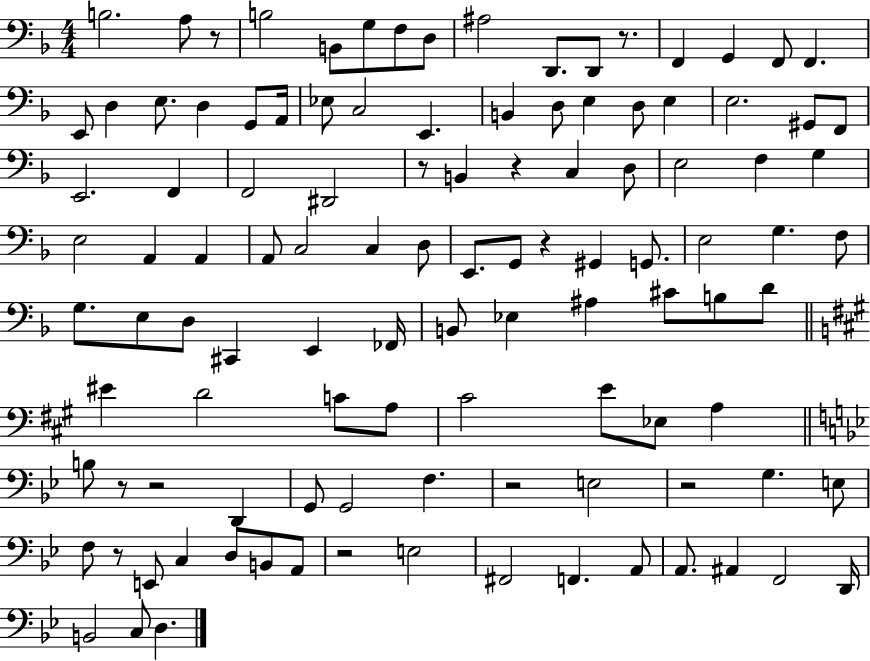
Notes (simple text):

B3/h. A3/e R/e B3/h B2/e G3/e F3/e D3/e A#3/h D2/e. D2/e R/e. F2/q G2/q F2/e F2/q. E2/e D3/q E3/e. D3/q G2/e A2/s Eb3/e C3/h E2/q. B2/q D3/e E3/q D3/e E3/q E3/h. G#2/e F2/e E2/h. F2/q F2/h D#2/h R/e B2/q R/q C3/q D3/e E3/h F3/q G3/q E3/h A2/q A2/q A2/e C3/h C3/q D3/e E2/e. G2/e R/q G#2/q G2/e. E3/h G3/q. F3/e G3/e. E3/e D3/e C#2/q E2/q Fb2/s B2/e Eb3/q A#3/q C#4/e B3/e D4/e E#4/q D4/h C4/e A3/e C#4/h E4/e Eb3/e A3/q B3/e R/e R/h D2/q G2/e G2/h F3/q. R/h E3/h R/h G3/q. E3/e F3/e R/e E2/e C3/q D3/e B2/e A2/e R/h E3/h F#2/h F2/q. A2/e A2/e. A#2/q F2/h D2/s B2/h C3/e D3/q.